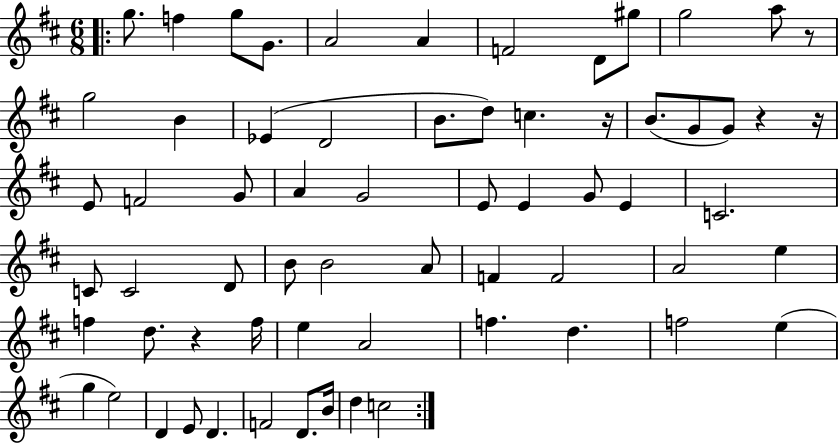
{
  \clef treble
  \numericTimeSignature
  \time 6/8
  \key d \major
  \repeat volta 2 { \bar ".|:" g''8. f''4 g''8 g'8. | a'2 a'4 | f'2 d'8 gis''8 | g''2 a''8 r8 | \break g''2 b'4 | ees'4( d'2 | b'8. d''8) c''4. r16 | b'8.( g'8 g'8) r4 r16 | \break e'8 f'2 g'8 | a'4 g'2 | e'8 e'4 g'8 e'4 | c'2. | \break c'8 c'2 d'8 | b'8 b'2 a'8 | f'4 f'2 | a'2 e''4 | \break f''4 d''8. r4 f''16 | e''4 a'2 | f''4. d''4. | f''2 e''4( | \break g''4 e''2) | d'4 e'8 d'4. | f'2 d'8. b'16 | d''4 c''2 | \break }
}